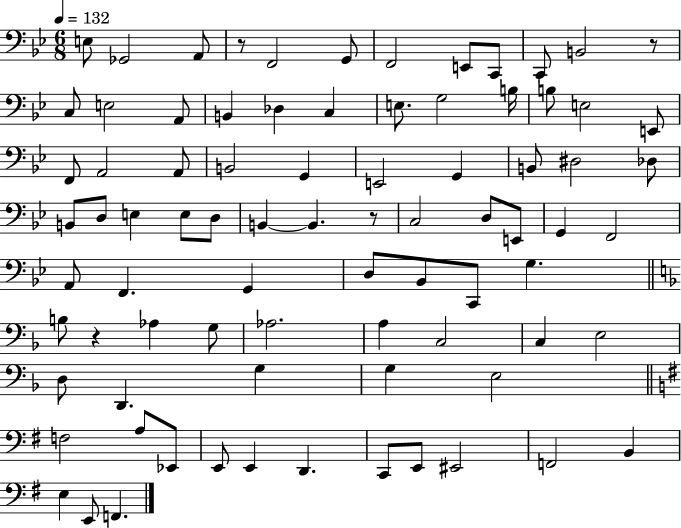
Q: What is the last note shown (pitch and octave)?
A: F2